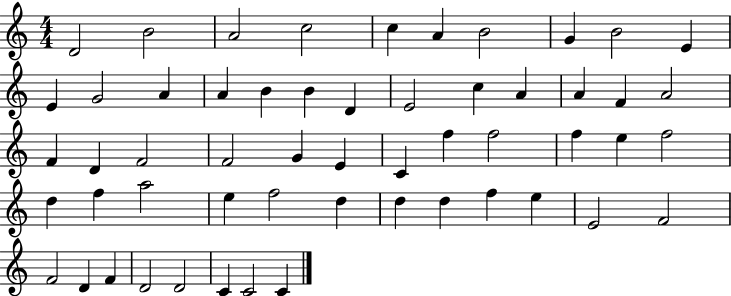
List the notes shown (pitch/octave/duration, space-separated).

D4/h B4/h A4/h C5/h C5/q A4/q B4/h G4/q B4/h E4/q E4/q G4/h A4/q A4/q B4/q B4/q D4/q E4/h C5/q A4/q A4/q F4/q A4/h F4/q D4/q F4/h F4/h G4/q E4/q C4/q F5/q F5/h F5/q E5/q F5/h D5/q F5/q A5/h E5/q F5/h D5/q D5/q D5/q F5/q E5/q E4/h F4/h F4/h D4/q F4/q D4/h D4/h C4/q C4/h C4/q